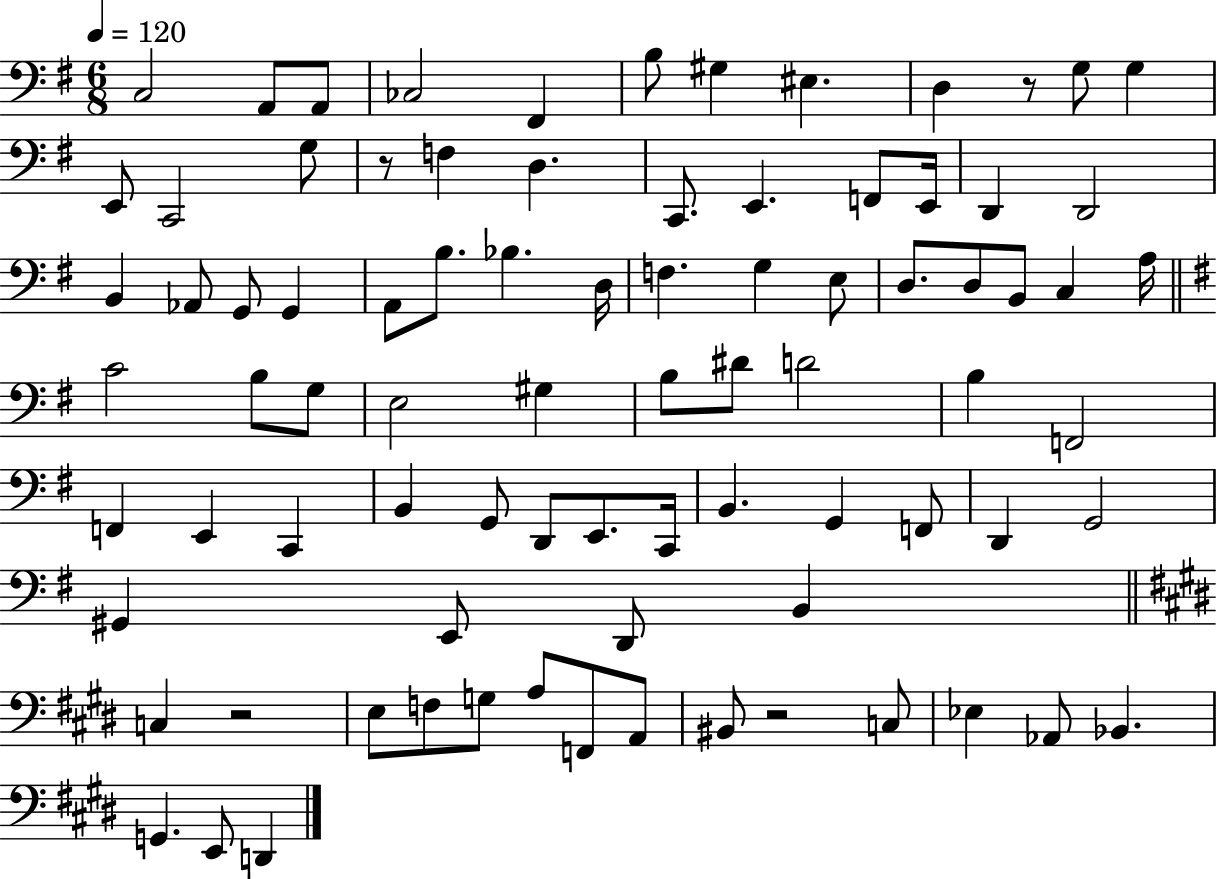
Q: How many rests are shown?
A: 4